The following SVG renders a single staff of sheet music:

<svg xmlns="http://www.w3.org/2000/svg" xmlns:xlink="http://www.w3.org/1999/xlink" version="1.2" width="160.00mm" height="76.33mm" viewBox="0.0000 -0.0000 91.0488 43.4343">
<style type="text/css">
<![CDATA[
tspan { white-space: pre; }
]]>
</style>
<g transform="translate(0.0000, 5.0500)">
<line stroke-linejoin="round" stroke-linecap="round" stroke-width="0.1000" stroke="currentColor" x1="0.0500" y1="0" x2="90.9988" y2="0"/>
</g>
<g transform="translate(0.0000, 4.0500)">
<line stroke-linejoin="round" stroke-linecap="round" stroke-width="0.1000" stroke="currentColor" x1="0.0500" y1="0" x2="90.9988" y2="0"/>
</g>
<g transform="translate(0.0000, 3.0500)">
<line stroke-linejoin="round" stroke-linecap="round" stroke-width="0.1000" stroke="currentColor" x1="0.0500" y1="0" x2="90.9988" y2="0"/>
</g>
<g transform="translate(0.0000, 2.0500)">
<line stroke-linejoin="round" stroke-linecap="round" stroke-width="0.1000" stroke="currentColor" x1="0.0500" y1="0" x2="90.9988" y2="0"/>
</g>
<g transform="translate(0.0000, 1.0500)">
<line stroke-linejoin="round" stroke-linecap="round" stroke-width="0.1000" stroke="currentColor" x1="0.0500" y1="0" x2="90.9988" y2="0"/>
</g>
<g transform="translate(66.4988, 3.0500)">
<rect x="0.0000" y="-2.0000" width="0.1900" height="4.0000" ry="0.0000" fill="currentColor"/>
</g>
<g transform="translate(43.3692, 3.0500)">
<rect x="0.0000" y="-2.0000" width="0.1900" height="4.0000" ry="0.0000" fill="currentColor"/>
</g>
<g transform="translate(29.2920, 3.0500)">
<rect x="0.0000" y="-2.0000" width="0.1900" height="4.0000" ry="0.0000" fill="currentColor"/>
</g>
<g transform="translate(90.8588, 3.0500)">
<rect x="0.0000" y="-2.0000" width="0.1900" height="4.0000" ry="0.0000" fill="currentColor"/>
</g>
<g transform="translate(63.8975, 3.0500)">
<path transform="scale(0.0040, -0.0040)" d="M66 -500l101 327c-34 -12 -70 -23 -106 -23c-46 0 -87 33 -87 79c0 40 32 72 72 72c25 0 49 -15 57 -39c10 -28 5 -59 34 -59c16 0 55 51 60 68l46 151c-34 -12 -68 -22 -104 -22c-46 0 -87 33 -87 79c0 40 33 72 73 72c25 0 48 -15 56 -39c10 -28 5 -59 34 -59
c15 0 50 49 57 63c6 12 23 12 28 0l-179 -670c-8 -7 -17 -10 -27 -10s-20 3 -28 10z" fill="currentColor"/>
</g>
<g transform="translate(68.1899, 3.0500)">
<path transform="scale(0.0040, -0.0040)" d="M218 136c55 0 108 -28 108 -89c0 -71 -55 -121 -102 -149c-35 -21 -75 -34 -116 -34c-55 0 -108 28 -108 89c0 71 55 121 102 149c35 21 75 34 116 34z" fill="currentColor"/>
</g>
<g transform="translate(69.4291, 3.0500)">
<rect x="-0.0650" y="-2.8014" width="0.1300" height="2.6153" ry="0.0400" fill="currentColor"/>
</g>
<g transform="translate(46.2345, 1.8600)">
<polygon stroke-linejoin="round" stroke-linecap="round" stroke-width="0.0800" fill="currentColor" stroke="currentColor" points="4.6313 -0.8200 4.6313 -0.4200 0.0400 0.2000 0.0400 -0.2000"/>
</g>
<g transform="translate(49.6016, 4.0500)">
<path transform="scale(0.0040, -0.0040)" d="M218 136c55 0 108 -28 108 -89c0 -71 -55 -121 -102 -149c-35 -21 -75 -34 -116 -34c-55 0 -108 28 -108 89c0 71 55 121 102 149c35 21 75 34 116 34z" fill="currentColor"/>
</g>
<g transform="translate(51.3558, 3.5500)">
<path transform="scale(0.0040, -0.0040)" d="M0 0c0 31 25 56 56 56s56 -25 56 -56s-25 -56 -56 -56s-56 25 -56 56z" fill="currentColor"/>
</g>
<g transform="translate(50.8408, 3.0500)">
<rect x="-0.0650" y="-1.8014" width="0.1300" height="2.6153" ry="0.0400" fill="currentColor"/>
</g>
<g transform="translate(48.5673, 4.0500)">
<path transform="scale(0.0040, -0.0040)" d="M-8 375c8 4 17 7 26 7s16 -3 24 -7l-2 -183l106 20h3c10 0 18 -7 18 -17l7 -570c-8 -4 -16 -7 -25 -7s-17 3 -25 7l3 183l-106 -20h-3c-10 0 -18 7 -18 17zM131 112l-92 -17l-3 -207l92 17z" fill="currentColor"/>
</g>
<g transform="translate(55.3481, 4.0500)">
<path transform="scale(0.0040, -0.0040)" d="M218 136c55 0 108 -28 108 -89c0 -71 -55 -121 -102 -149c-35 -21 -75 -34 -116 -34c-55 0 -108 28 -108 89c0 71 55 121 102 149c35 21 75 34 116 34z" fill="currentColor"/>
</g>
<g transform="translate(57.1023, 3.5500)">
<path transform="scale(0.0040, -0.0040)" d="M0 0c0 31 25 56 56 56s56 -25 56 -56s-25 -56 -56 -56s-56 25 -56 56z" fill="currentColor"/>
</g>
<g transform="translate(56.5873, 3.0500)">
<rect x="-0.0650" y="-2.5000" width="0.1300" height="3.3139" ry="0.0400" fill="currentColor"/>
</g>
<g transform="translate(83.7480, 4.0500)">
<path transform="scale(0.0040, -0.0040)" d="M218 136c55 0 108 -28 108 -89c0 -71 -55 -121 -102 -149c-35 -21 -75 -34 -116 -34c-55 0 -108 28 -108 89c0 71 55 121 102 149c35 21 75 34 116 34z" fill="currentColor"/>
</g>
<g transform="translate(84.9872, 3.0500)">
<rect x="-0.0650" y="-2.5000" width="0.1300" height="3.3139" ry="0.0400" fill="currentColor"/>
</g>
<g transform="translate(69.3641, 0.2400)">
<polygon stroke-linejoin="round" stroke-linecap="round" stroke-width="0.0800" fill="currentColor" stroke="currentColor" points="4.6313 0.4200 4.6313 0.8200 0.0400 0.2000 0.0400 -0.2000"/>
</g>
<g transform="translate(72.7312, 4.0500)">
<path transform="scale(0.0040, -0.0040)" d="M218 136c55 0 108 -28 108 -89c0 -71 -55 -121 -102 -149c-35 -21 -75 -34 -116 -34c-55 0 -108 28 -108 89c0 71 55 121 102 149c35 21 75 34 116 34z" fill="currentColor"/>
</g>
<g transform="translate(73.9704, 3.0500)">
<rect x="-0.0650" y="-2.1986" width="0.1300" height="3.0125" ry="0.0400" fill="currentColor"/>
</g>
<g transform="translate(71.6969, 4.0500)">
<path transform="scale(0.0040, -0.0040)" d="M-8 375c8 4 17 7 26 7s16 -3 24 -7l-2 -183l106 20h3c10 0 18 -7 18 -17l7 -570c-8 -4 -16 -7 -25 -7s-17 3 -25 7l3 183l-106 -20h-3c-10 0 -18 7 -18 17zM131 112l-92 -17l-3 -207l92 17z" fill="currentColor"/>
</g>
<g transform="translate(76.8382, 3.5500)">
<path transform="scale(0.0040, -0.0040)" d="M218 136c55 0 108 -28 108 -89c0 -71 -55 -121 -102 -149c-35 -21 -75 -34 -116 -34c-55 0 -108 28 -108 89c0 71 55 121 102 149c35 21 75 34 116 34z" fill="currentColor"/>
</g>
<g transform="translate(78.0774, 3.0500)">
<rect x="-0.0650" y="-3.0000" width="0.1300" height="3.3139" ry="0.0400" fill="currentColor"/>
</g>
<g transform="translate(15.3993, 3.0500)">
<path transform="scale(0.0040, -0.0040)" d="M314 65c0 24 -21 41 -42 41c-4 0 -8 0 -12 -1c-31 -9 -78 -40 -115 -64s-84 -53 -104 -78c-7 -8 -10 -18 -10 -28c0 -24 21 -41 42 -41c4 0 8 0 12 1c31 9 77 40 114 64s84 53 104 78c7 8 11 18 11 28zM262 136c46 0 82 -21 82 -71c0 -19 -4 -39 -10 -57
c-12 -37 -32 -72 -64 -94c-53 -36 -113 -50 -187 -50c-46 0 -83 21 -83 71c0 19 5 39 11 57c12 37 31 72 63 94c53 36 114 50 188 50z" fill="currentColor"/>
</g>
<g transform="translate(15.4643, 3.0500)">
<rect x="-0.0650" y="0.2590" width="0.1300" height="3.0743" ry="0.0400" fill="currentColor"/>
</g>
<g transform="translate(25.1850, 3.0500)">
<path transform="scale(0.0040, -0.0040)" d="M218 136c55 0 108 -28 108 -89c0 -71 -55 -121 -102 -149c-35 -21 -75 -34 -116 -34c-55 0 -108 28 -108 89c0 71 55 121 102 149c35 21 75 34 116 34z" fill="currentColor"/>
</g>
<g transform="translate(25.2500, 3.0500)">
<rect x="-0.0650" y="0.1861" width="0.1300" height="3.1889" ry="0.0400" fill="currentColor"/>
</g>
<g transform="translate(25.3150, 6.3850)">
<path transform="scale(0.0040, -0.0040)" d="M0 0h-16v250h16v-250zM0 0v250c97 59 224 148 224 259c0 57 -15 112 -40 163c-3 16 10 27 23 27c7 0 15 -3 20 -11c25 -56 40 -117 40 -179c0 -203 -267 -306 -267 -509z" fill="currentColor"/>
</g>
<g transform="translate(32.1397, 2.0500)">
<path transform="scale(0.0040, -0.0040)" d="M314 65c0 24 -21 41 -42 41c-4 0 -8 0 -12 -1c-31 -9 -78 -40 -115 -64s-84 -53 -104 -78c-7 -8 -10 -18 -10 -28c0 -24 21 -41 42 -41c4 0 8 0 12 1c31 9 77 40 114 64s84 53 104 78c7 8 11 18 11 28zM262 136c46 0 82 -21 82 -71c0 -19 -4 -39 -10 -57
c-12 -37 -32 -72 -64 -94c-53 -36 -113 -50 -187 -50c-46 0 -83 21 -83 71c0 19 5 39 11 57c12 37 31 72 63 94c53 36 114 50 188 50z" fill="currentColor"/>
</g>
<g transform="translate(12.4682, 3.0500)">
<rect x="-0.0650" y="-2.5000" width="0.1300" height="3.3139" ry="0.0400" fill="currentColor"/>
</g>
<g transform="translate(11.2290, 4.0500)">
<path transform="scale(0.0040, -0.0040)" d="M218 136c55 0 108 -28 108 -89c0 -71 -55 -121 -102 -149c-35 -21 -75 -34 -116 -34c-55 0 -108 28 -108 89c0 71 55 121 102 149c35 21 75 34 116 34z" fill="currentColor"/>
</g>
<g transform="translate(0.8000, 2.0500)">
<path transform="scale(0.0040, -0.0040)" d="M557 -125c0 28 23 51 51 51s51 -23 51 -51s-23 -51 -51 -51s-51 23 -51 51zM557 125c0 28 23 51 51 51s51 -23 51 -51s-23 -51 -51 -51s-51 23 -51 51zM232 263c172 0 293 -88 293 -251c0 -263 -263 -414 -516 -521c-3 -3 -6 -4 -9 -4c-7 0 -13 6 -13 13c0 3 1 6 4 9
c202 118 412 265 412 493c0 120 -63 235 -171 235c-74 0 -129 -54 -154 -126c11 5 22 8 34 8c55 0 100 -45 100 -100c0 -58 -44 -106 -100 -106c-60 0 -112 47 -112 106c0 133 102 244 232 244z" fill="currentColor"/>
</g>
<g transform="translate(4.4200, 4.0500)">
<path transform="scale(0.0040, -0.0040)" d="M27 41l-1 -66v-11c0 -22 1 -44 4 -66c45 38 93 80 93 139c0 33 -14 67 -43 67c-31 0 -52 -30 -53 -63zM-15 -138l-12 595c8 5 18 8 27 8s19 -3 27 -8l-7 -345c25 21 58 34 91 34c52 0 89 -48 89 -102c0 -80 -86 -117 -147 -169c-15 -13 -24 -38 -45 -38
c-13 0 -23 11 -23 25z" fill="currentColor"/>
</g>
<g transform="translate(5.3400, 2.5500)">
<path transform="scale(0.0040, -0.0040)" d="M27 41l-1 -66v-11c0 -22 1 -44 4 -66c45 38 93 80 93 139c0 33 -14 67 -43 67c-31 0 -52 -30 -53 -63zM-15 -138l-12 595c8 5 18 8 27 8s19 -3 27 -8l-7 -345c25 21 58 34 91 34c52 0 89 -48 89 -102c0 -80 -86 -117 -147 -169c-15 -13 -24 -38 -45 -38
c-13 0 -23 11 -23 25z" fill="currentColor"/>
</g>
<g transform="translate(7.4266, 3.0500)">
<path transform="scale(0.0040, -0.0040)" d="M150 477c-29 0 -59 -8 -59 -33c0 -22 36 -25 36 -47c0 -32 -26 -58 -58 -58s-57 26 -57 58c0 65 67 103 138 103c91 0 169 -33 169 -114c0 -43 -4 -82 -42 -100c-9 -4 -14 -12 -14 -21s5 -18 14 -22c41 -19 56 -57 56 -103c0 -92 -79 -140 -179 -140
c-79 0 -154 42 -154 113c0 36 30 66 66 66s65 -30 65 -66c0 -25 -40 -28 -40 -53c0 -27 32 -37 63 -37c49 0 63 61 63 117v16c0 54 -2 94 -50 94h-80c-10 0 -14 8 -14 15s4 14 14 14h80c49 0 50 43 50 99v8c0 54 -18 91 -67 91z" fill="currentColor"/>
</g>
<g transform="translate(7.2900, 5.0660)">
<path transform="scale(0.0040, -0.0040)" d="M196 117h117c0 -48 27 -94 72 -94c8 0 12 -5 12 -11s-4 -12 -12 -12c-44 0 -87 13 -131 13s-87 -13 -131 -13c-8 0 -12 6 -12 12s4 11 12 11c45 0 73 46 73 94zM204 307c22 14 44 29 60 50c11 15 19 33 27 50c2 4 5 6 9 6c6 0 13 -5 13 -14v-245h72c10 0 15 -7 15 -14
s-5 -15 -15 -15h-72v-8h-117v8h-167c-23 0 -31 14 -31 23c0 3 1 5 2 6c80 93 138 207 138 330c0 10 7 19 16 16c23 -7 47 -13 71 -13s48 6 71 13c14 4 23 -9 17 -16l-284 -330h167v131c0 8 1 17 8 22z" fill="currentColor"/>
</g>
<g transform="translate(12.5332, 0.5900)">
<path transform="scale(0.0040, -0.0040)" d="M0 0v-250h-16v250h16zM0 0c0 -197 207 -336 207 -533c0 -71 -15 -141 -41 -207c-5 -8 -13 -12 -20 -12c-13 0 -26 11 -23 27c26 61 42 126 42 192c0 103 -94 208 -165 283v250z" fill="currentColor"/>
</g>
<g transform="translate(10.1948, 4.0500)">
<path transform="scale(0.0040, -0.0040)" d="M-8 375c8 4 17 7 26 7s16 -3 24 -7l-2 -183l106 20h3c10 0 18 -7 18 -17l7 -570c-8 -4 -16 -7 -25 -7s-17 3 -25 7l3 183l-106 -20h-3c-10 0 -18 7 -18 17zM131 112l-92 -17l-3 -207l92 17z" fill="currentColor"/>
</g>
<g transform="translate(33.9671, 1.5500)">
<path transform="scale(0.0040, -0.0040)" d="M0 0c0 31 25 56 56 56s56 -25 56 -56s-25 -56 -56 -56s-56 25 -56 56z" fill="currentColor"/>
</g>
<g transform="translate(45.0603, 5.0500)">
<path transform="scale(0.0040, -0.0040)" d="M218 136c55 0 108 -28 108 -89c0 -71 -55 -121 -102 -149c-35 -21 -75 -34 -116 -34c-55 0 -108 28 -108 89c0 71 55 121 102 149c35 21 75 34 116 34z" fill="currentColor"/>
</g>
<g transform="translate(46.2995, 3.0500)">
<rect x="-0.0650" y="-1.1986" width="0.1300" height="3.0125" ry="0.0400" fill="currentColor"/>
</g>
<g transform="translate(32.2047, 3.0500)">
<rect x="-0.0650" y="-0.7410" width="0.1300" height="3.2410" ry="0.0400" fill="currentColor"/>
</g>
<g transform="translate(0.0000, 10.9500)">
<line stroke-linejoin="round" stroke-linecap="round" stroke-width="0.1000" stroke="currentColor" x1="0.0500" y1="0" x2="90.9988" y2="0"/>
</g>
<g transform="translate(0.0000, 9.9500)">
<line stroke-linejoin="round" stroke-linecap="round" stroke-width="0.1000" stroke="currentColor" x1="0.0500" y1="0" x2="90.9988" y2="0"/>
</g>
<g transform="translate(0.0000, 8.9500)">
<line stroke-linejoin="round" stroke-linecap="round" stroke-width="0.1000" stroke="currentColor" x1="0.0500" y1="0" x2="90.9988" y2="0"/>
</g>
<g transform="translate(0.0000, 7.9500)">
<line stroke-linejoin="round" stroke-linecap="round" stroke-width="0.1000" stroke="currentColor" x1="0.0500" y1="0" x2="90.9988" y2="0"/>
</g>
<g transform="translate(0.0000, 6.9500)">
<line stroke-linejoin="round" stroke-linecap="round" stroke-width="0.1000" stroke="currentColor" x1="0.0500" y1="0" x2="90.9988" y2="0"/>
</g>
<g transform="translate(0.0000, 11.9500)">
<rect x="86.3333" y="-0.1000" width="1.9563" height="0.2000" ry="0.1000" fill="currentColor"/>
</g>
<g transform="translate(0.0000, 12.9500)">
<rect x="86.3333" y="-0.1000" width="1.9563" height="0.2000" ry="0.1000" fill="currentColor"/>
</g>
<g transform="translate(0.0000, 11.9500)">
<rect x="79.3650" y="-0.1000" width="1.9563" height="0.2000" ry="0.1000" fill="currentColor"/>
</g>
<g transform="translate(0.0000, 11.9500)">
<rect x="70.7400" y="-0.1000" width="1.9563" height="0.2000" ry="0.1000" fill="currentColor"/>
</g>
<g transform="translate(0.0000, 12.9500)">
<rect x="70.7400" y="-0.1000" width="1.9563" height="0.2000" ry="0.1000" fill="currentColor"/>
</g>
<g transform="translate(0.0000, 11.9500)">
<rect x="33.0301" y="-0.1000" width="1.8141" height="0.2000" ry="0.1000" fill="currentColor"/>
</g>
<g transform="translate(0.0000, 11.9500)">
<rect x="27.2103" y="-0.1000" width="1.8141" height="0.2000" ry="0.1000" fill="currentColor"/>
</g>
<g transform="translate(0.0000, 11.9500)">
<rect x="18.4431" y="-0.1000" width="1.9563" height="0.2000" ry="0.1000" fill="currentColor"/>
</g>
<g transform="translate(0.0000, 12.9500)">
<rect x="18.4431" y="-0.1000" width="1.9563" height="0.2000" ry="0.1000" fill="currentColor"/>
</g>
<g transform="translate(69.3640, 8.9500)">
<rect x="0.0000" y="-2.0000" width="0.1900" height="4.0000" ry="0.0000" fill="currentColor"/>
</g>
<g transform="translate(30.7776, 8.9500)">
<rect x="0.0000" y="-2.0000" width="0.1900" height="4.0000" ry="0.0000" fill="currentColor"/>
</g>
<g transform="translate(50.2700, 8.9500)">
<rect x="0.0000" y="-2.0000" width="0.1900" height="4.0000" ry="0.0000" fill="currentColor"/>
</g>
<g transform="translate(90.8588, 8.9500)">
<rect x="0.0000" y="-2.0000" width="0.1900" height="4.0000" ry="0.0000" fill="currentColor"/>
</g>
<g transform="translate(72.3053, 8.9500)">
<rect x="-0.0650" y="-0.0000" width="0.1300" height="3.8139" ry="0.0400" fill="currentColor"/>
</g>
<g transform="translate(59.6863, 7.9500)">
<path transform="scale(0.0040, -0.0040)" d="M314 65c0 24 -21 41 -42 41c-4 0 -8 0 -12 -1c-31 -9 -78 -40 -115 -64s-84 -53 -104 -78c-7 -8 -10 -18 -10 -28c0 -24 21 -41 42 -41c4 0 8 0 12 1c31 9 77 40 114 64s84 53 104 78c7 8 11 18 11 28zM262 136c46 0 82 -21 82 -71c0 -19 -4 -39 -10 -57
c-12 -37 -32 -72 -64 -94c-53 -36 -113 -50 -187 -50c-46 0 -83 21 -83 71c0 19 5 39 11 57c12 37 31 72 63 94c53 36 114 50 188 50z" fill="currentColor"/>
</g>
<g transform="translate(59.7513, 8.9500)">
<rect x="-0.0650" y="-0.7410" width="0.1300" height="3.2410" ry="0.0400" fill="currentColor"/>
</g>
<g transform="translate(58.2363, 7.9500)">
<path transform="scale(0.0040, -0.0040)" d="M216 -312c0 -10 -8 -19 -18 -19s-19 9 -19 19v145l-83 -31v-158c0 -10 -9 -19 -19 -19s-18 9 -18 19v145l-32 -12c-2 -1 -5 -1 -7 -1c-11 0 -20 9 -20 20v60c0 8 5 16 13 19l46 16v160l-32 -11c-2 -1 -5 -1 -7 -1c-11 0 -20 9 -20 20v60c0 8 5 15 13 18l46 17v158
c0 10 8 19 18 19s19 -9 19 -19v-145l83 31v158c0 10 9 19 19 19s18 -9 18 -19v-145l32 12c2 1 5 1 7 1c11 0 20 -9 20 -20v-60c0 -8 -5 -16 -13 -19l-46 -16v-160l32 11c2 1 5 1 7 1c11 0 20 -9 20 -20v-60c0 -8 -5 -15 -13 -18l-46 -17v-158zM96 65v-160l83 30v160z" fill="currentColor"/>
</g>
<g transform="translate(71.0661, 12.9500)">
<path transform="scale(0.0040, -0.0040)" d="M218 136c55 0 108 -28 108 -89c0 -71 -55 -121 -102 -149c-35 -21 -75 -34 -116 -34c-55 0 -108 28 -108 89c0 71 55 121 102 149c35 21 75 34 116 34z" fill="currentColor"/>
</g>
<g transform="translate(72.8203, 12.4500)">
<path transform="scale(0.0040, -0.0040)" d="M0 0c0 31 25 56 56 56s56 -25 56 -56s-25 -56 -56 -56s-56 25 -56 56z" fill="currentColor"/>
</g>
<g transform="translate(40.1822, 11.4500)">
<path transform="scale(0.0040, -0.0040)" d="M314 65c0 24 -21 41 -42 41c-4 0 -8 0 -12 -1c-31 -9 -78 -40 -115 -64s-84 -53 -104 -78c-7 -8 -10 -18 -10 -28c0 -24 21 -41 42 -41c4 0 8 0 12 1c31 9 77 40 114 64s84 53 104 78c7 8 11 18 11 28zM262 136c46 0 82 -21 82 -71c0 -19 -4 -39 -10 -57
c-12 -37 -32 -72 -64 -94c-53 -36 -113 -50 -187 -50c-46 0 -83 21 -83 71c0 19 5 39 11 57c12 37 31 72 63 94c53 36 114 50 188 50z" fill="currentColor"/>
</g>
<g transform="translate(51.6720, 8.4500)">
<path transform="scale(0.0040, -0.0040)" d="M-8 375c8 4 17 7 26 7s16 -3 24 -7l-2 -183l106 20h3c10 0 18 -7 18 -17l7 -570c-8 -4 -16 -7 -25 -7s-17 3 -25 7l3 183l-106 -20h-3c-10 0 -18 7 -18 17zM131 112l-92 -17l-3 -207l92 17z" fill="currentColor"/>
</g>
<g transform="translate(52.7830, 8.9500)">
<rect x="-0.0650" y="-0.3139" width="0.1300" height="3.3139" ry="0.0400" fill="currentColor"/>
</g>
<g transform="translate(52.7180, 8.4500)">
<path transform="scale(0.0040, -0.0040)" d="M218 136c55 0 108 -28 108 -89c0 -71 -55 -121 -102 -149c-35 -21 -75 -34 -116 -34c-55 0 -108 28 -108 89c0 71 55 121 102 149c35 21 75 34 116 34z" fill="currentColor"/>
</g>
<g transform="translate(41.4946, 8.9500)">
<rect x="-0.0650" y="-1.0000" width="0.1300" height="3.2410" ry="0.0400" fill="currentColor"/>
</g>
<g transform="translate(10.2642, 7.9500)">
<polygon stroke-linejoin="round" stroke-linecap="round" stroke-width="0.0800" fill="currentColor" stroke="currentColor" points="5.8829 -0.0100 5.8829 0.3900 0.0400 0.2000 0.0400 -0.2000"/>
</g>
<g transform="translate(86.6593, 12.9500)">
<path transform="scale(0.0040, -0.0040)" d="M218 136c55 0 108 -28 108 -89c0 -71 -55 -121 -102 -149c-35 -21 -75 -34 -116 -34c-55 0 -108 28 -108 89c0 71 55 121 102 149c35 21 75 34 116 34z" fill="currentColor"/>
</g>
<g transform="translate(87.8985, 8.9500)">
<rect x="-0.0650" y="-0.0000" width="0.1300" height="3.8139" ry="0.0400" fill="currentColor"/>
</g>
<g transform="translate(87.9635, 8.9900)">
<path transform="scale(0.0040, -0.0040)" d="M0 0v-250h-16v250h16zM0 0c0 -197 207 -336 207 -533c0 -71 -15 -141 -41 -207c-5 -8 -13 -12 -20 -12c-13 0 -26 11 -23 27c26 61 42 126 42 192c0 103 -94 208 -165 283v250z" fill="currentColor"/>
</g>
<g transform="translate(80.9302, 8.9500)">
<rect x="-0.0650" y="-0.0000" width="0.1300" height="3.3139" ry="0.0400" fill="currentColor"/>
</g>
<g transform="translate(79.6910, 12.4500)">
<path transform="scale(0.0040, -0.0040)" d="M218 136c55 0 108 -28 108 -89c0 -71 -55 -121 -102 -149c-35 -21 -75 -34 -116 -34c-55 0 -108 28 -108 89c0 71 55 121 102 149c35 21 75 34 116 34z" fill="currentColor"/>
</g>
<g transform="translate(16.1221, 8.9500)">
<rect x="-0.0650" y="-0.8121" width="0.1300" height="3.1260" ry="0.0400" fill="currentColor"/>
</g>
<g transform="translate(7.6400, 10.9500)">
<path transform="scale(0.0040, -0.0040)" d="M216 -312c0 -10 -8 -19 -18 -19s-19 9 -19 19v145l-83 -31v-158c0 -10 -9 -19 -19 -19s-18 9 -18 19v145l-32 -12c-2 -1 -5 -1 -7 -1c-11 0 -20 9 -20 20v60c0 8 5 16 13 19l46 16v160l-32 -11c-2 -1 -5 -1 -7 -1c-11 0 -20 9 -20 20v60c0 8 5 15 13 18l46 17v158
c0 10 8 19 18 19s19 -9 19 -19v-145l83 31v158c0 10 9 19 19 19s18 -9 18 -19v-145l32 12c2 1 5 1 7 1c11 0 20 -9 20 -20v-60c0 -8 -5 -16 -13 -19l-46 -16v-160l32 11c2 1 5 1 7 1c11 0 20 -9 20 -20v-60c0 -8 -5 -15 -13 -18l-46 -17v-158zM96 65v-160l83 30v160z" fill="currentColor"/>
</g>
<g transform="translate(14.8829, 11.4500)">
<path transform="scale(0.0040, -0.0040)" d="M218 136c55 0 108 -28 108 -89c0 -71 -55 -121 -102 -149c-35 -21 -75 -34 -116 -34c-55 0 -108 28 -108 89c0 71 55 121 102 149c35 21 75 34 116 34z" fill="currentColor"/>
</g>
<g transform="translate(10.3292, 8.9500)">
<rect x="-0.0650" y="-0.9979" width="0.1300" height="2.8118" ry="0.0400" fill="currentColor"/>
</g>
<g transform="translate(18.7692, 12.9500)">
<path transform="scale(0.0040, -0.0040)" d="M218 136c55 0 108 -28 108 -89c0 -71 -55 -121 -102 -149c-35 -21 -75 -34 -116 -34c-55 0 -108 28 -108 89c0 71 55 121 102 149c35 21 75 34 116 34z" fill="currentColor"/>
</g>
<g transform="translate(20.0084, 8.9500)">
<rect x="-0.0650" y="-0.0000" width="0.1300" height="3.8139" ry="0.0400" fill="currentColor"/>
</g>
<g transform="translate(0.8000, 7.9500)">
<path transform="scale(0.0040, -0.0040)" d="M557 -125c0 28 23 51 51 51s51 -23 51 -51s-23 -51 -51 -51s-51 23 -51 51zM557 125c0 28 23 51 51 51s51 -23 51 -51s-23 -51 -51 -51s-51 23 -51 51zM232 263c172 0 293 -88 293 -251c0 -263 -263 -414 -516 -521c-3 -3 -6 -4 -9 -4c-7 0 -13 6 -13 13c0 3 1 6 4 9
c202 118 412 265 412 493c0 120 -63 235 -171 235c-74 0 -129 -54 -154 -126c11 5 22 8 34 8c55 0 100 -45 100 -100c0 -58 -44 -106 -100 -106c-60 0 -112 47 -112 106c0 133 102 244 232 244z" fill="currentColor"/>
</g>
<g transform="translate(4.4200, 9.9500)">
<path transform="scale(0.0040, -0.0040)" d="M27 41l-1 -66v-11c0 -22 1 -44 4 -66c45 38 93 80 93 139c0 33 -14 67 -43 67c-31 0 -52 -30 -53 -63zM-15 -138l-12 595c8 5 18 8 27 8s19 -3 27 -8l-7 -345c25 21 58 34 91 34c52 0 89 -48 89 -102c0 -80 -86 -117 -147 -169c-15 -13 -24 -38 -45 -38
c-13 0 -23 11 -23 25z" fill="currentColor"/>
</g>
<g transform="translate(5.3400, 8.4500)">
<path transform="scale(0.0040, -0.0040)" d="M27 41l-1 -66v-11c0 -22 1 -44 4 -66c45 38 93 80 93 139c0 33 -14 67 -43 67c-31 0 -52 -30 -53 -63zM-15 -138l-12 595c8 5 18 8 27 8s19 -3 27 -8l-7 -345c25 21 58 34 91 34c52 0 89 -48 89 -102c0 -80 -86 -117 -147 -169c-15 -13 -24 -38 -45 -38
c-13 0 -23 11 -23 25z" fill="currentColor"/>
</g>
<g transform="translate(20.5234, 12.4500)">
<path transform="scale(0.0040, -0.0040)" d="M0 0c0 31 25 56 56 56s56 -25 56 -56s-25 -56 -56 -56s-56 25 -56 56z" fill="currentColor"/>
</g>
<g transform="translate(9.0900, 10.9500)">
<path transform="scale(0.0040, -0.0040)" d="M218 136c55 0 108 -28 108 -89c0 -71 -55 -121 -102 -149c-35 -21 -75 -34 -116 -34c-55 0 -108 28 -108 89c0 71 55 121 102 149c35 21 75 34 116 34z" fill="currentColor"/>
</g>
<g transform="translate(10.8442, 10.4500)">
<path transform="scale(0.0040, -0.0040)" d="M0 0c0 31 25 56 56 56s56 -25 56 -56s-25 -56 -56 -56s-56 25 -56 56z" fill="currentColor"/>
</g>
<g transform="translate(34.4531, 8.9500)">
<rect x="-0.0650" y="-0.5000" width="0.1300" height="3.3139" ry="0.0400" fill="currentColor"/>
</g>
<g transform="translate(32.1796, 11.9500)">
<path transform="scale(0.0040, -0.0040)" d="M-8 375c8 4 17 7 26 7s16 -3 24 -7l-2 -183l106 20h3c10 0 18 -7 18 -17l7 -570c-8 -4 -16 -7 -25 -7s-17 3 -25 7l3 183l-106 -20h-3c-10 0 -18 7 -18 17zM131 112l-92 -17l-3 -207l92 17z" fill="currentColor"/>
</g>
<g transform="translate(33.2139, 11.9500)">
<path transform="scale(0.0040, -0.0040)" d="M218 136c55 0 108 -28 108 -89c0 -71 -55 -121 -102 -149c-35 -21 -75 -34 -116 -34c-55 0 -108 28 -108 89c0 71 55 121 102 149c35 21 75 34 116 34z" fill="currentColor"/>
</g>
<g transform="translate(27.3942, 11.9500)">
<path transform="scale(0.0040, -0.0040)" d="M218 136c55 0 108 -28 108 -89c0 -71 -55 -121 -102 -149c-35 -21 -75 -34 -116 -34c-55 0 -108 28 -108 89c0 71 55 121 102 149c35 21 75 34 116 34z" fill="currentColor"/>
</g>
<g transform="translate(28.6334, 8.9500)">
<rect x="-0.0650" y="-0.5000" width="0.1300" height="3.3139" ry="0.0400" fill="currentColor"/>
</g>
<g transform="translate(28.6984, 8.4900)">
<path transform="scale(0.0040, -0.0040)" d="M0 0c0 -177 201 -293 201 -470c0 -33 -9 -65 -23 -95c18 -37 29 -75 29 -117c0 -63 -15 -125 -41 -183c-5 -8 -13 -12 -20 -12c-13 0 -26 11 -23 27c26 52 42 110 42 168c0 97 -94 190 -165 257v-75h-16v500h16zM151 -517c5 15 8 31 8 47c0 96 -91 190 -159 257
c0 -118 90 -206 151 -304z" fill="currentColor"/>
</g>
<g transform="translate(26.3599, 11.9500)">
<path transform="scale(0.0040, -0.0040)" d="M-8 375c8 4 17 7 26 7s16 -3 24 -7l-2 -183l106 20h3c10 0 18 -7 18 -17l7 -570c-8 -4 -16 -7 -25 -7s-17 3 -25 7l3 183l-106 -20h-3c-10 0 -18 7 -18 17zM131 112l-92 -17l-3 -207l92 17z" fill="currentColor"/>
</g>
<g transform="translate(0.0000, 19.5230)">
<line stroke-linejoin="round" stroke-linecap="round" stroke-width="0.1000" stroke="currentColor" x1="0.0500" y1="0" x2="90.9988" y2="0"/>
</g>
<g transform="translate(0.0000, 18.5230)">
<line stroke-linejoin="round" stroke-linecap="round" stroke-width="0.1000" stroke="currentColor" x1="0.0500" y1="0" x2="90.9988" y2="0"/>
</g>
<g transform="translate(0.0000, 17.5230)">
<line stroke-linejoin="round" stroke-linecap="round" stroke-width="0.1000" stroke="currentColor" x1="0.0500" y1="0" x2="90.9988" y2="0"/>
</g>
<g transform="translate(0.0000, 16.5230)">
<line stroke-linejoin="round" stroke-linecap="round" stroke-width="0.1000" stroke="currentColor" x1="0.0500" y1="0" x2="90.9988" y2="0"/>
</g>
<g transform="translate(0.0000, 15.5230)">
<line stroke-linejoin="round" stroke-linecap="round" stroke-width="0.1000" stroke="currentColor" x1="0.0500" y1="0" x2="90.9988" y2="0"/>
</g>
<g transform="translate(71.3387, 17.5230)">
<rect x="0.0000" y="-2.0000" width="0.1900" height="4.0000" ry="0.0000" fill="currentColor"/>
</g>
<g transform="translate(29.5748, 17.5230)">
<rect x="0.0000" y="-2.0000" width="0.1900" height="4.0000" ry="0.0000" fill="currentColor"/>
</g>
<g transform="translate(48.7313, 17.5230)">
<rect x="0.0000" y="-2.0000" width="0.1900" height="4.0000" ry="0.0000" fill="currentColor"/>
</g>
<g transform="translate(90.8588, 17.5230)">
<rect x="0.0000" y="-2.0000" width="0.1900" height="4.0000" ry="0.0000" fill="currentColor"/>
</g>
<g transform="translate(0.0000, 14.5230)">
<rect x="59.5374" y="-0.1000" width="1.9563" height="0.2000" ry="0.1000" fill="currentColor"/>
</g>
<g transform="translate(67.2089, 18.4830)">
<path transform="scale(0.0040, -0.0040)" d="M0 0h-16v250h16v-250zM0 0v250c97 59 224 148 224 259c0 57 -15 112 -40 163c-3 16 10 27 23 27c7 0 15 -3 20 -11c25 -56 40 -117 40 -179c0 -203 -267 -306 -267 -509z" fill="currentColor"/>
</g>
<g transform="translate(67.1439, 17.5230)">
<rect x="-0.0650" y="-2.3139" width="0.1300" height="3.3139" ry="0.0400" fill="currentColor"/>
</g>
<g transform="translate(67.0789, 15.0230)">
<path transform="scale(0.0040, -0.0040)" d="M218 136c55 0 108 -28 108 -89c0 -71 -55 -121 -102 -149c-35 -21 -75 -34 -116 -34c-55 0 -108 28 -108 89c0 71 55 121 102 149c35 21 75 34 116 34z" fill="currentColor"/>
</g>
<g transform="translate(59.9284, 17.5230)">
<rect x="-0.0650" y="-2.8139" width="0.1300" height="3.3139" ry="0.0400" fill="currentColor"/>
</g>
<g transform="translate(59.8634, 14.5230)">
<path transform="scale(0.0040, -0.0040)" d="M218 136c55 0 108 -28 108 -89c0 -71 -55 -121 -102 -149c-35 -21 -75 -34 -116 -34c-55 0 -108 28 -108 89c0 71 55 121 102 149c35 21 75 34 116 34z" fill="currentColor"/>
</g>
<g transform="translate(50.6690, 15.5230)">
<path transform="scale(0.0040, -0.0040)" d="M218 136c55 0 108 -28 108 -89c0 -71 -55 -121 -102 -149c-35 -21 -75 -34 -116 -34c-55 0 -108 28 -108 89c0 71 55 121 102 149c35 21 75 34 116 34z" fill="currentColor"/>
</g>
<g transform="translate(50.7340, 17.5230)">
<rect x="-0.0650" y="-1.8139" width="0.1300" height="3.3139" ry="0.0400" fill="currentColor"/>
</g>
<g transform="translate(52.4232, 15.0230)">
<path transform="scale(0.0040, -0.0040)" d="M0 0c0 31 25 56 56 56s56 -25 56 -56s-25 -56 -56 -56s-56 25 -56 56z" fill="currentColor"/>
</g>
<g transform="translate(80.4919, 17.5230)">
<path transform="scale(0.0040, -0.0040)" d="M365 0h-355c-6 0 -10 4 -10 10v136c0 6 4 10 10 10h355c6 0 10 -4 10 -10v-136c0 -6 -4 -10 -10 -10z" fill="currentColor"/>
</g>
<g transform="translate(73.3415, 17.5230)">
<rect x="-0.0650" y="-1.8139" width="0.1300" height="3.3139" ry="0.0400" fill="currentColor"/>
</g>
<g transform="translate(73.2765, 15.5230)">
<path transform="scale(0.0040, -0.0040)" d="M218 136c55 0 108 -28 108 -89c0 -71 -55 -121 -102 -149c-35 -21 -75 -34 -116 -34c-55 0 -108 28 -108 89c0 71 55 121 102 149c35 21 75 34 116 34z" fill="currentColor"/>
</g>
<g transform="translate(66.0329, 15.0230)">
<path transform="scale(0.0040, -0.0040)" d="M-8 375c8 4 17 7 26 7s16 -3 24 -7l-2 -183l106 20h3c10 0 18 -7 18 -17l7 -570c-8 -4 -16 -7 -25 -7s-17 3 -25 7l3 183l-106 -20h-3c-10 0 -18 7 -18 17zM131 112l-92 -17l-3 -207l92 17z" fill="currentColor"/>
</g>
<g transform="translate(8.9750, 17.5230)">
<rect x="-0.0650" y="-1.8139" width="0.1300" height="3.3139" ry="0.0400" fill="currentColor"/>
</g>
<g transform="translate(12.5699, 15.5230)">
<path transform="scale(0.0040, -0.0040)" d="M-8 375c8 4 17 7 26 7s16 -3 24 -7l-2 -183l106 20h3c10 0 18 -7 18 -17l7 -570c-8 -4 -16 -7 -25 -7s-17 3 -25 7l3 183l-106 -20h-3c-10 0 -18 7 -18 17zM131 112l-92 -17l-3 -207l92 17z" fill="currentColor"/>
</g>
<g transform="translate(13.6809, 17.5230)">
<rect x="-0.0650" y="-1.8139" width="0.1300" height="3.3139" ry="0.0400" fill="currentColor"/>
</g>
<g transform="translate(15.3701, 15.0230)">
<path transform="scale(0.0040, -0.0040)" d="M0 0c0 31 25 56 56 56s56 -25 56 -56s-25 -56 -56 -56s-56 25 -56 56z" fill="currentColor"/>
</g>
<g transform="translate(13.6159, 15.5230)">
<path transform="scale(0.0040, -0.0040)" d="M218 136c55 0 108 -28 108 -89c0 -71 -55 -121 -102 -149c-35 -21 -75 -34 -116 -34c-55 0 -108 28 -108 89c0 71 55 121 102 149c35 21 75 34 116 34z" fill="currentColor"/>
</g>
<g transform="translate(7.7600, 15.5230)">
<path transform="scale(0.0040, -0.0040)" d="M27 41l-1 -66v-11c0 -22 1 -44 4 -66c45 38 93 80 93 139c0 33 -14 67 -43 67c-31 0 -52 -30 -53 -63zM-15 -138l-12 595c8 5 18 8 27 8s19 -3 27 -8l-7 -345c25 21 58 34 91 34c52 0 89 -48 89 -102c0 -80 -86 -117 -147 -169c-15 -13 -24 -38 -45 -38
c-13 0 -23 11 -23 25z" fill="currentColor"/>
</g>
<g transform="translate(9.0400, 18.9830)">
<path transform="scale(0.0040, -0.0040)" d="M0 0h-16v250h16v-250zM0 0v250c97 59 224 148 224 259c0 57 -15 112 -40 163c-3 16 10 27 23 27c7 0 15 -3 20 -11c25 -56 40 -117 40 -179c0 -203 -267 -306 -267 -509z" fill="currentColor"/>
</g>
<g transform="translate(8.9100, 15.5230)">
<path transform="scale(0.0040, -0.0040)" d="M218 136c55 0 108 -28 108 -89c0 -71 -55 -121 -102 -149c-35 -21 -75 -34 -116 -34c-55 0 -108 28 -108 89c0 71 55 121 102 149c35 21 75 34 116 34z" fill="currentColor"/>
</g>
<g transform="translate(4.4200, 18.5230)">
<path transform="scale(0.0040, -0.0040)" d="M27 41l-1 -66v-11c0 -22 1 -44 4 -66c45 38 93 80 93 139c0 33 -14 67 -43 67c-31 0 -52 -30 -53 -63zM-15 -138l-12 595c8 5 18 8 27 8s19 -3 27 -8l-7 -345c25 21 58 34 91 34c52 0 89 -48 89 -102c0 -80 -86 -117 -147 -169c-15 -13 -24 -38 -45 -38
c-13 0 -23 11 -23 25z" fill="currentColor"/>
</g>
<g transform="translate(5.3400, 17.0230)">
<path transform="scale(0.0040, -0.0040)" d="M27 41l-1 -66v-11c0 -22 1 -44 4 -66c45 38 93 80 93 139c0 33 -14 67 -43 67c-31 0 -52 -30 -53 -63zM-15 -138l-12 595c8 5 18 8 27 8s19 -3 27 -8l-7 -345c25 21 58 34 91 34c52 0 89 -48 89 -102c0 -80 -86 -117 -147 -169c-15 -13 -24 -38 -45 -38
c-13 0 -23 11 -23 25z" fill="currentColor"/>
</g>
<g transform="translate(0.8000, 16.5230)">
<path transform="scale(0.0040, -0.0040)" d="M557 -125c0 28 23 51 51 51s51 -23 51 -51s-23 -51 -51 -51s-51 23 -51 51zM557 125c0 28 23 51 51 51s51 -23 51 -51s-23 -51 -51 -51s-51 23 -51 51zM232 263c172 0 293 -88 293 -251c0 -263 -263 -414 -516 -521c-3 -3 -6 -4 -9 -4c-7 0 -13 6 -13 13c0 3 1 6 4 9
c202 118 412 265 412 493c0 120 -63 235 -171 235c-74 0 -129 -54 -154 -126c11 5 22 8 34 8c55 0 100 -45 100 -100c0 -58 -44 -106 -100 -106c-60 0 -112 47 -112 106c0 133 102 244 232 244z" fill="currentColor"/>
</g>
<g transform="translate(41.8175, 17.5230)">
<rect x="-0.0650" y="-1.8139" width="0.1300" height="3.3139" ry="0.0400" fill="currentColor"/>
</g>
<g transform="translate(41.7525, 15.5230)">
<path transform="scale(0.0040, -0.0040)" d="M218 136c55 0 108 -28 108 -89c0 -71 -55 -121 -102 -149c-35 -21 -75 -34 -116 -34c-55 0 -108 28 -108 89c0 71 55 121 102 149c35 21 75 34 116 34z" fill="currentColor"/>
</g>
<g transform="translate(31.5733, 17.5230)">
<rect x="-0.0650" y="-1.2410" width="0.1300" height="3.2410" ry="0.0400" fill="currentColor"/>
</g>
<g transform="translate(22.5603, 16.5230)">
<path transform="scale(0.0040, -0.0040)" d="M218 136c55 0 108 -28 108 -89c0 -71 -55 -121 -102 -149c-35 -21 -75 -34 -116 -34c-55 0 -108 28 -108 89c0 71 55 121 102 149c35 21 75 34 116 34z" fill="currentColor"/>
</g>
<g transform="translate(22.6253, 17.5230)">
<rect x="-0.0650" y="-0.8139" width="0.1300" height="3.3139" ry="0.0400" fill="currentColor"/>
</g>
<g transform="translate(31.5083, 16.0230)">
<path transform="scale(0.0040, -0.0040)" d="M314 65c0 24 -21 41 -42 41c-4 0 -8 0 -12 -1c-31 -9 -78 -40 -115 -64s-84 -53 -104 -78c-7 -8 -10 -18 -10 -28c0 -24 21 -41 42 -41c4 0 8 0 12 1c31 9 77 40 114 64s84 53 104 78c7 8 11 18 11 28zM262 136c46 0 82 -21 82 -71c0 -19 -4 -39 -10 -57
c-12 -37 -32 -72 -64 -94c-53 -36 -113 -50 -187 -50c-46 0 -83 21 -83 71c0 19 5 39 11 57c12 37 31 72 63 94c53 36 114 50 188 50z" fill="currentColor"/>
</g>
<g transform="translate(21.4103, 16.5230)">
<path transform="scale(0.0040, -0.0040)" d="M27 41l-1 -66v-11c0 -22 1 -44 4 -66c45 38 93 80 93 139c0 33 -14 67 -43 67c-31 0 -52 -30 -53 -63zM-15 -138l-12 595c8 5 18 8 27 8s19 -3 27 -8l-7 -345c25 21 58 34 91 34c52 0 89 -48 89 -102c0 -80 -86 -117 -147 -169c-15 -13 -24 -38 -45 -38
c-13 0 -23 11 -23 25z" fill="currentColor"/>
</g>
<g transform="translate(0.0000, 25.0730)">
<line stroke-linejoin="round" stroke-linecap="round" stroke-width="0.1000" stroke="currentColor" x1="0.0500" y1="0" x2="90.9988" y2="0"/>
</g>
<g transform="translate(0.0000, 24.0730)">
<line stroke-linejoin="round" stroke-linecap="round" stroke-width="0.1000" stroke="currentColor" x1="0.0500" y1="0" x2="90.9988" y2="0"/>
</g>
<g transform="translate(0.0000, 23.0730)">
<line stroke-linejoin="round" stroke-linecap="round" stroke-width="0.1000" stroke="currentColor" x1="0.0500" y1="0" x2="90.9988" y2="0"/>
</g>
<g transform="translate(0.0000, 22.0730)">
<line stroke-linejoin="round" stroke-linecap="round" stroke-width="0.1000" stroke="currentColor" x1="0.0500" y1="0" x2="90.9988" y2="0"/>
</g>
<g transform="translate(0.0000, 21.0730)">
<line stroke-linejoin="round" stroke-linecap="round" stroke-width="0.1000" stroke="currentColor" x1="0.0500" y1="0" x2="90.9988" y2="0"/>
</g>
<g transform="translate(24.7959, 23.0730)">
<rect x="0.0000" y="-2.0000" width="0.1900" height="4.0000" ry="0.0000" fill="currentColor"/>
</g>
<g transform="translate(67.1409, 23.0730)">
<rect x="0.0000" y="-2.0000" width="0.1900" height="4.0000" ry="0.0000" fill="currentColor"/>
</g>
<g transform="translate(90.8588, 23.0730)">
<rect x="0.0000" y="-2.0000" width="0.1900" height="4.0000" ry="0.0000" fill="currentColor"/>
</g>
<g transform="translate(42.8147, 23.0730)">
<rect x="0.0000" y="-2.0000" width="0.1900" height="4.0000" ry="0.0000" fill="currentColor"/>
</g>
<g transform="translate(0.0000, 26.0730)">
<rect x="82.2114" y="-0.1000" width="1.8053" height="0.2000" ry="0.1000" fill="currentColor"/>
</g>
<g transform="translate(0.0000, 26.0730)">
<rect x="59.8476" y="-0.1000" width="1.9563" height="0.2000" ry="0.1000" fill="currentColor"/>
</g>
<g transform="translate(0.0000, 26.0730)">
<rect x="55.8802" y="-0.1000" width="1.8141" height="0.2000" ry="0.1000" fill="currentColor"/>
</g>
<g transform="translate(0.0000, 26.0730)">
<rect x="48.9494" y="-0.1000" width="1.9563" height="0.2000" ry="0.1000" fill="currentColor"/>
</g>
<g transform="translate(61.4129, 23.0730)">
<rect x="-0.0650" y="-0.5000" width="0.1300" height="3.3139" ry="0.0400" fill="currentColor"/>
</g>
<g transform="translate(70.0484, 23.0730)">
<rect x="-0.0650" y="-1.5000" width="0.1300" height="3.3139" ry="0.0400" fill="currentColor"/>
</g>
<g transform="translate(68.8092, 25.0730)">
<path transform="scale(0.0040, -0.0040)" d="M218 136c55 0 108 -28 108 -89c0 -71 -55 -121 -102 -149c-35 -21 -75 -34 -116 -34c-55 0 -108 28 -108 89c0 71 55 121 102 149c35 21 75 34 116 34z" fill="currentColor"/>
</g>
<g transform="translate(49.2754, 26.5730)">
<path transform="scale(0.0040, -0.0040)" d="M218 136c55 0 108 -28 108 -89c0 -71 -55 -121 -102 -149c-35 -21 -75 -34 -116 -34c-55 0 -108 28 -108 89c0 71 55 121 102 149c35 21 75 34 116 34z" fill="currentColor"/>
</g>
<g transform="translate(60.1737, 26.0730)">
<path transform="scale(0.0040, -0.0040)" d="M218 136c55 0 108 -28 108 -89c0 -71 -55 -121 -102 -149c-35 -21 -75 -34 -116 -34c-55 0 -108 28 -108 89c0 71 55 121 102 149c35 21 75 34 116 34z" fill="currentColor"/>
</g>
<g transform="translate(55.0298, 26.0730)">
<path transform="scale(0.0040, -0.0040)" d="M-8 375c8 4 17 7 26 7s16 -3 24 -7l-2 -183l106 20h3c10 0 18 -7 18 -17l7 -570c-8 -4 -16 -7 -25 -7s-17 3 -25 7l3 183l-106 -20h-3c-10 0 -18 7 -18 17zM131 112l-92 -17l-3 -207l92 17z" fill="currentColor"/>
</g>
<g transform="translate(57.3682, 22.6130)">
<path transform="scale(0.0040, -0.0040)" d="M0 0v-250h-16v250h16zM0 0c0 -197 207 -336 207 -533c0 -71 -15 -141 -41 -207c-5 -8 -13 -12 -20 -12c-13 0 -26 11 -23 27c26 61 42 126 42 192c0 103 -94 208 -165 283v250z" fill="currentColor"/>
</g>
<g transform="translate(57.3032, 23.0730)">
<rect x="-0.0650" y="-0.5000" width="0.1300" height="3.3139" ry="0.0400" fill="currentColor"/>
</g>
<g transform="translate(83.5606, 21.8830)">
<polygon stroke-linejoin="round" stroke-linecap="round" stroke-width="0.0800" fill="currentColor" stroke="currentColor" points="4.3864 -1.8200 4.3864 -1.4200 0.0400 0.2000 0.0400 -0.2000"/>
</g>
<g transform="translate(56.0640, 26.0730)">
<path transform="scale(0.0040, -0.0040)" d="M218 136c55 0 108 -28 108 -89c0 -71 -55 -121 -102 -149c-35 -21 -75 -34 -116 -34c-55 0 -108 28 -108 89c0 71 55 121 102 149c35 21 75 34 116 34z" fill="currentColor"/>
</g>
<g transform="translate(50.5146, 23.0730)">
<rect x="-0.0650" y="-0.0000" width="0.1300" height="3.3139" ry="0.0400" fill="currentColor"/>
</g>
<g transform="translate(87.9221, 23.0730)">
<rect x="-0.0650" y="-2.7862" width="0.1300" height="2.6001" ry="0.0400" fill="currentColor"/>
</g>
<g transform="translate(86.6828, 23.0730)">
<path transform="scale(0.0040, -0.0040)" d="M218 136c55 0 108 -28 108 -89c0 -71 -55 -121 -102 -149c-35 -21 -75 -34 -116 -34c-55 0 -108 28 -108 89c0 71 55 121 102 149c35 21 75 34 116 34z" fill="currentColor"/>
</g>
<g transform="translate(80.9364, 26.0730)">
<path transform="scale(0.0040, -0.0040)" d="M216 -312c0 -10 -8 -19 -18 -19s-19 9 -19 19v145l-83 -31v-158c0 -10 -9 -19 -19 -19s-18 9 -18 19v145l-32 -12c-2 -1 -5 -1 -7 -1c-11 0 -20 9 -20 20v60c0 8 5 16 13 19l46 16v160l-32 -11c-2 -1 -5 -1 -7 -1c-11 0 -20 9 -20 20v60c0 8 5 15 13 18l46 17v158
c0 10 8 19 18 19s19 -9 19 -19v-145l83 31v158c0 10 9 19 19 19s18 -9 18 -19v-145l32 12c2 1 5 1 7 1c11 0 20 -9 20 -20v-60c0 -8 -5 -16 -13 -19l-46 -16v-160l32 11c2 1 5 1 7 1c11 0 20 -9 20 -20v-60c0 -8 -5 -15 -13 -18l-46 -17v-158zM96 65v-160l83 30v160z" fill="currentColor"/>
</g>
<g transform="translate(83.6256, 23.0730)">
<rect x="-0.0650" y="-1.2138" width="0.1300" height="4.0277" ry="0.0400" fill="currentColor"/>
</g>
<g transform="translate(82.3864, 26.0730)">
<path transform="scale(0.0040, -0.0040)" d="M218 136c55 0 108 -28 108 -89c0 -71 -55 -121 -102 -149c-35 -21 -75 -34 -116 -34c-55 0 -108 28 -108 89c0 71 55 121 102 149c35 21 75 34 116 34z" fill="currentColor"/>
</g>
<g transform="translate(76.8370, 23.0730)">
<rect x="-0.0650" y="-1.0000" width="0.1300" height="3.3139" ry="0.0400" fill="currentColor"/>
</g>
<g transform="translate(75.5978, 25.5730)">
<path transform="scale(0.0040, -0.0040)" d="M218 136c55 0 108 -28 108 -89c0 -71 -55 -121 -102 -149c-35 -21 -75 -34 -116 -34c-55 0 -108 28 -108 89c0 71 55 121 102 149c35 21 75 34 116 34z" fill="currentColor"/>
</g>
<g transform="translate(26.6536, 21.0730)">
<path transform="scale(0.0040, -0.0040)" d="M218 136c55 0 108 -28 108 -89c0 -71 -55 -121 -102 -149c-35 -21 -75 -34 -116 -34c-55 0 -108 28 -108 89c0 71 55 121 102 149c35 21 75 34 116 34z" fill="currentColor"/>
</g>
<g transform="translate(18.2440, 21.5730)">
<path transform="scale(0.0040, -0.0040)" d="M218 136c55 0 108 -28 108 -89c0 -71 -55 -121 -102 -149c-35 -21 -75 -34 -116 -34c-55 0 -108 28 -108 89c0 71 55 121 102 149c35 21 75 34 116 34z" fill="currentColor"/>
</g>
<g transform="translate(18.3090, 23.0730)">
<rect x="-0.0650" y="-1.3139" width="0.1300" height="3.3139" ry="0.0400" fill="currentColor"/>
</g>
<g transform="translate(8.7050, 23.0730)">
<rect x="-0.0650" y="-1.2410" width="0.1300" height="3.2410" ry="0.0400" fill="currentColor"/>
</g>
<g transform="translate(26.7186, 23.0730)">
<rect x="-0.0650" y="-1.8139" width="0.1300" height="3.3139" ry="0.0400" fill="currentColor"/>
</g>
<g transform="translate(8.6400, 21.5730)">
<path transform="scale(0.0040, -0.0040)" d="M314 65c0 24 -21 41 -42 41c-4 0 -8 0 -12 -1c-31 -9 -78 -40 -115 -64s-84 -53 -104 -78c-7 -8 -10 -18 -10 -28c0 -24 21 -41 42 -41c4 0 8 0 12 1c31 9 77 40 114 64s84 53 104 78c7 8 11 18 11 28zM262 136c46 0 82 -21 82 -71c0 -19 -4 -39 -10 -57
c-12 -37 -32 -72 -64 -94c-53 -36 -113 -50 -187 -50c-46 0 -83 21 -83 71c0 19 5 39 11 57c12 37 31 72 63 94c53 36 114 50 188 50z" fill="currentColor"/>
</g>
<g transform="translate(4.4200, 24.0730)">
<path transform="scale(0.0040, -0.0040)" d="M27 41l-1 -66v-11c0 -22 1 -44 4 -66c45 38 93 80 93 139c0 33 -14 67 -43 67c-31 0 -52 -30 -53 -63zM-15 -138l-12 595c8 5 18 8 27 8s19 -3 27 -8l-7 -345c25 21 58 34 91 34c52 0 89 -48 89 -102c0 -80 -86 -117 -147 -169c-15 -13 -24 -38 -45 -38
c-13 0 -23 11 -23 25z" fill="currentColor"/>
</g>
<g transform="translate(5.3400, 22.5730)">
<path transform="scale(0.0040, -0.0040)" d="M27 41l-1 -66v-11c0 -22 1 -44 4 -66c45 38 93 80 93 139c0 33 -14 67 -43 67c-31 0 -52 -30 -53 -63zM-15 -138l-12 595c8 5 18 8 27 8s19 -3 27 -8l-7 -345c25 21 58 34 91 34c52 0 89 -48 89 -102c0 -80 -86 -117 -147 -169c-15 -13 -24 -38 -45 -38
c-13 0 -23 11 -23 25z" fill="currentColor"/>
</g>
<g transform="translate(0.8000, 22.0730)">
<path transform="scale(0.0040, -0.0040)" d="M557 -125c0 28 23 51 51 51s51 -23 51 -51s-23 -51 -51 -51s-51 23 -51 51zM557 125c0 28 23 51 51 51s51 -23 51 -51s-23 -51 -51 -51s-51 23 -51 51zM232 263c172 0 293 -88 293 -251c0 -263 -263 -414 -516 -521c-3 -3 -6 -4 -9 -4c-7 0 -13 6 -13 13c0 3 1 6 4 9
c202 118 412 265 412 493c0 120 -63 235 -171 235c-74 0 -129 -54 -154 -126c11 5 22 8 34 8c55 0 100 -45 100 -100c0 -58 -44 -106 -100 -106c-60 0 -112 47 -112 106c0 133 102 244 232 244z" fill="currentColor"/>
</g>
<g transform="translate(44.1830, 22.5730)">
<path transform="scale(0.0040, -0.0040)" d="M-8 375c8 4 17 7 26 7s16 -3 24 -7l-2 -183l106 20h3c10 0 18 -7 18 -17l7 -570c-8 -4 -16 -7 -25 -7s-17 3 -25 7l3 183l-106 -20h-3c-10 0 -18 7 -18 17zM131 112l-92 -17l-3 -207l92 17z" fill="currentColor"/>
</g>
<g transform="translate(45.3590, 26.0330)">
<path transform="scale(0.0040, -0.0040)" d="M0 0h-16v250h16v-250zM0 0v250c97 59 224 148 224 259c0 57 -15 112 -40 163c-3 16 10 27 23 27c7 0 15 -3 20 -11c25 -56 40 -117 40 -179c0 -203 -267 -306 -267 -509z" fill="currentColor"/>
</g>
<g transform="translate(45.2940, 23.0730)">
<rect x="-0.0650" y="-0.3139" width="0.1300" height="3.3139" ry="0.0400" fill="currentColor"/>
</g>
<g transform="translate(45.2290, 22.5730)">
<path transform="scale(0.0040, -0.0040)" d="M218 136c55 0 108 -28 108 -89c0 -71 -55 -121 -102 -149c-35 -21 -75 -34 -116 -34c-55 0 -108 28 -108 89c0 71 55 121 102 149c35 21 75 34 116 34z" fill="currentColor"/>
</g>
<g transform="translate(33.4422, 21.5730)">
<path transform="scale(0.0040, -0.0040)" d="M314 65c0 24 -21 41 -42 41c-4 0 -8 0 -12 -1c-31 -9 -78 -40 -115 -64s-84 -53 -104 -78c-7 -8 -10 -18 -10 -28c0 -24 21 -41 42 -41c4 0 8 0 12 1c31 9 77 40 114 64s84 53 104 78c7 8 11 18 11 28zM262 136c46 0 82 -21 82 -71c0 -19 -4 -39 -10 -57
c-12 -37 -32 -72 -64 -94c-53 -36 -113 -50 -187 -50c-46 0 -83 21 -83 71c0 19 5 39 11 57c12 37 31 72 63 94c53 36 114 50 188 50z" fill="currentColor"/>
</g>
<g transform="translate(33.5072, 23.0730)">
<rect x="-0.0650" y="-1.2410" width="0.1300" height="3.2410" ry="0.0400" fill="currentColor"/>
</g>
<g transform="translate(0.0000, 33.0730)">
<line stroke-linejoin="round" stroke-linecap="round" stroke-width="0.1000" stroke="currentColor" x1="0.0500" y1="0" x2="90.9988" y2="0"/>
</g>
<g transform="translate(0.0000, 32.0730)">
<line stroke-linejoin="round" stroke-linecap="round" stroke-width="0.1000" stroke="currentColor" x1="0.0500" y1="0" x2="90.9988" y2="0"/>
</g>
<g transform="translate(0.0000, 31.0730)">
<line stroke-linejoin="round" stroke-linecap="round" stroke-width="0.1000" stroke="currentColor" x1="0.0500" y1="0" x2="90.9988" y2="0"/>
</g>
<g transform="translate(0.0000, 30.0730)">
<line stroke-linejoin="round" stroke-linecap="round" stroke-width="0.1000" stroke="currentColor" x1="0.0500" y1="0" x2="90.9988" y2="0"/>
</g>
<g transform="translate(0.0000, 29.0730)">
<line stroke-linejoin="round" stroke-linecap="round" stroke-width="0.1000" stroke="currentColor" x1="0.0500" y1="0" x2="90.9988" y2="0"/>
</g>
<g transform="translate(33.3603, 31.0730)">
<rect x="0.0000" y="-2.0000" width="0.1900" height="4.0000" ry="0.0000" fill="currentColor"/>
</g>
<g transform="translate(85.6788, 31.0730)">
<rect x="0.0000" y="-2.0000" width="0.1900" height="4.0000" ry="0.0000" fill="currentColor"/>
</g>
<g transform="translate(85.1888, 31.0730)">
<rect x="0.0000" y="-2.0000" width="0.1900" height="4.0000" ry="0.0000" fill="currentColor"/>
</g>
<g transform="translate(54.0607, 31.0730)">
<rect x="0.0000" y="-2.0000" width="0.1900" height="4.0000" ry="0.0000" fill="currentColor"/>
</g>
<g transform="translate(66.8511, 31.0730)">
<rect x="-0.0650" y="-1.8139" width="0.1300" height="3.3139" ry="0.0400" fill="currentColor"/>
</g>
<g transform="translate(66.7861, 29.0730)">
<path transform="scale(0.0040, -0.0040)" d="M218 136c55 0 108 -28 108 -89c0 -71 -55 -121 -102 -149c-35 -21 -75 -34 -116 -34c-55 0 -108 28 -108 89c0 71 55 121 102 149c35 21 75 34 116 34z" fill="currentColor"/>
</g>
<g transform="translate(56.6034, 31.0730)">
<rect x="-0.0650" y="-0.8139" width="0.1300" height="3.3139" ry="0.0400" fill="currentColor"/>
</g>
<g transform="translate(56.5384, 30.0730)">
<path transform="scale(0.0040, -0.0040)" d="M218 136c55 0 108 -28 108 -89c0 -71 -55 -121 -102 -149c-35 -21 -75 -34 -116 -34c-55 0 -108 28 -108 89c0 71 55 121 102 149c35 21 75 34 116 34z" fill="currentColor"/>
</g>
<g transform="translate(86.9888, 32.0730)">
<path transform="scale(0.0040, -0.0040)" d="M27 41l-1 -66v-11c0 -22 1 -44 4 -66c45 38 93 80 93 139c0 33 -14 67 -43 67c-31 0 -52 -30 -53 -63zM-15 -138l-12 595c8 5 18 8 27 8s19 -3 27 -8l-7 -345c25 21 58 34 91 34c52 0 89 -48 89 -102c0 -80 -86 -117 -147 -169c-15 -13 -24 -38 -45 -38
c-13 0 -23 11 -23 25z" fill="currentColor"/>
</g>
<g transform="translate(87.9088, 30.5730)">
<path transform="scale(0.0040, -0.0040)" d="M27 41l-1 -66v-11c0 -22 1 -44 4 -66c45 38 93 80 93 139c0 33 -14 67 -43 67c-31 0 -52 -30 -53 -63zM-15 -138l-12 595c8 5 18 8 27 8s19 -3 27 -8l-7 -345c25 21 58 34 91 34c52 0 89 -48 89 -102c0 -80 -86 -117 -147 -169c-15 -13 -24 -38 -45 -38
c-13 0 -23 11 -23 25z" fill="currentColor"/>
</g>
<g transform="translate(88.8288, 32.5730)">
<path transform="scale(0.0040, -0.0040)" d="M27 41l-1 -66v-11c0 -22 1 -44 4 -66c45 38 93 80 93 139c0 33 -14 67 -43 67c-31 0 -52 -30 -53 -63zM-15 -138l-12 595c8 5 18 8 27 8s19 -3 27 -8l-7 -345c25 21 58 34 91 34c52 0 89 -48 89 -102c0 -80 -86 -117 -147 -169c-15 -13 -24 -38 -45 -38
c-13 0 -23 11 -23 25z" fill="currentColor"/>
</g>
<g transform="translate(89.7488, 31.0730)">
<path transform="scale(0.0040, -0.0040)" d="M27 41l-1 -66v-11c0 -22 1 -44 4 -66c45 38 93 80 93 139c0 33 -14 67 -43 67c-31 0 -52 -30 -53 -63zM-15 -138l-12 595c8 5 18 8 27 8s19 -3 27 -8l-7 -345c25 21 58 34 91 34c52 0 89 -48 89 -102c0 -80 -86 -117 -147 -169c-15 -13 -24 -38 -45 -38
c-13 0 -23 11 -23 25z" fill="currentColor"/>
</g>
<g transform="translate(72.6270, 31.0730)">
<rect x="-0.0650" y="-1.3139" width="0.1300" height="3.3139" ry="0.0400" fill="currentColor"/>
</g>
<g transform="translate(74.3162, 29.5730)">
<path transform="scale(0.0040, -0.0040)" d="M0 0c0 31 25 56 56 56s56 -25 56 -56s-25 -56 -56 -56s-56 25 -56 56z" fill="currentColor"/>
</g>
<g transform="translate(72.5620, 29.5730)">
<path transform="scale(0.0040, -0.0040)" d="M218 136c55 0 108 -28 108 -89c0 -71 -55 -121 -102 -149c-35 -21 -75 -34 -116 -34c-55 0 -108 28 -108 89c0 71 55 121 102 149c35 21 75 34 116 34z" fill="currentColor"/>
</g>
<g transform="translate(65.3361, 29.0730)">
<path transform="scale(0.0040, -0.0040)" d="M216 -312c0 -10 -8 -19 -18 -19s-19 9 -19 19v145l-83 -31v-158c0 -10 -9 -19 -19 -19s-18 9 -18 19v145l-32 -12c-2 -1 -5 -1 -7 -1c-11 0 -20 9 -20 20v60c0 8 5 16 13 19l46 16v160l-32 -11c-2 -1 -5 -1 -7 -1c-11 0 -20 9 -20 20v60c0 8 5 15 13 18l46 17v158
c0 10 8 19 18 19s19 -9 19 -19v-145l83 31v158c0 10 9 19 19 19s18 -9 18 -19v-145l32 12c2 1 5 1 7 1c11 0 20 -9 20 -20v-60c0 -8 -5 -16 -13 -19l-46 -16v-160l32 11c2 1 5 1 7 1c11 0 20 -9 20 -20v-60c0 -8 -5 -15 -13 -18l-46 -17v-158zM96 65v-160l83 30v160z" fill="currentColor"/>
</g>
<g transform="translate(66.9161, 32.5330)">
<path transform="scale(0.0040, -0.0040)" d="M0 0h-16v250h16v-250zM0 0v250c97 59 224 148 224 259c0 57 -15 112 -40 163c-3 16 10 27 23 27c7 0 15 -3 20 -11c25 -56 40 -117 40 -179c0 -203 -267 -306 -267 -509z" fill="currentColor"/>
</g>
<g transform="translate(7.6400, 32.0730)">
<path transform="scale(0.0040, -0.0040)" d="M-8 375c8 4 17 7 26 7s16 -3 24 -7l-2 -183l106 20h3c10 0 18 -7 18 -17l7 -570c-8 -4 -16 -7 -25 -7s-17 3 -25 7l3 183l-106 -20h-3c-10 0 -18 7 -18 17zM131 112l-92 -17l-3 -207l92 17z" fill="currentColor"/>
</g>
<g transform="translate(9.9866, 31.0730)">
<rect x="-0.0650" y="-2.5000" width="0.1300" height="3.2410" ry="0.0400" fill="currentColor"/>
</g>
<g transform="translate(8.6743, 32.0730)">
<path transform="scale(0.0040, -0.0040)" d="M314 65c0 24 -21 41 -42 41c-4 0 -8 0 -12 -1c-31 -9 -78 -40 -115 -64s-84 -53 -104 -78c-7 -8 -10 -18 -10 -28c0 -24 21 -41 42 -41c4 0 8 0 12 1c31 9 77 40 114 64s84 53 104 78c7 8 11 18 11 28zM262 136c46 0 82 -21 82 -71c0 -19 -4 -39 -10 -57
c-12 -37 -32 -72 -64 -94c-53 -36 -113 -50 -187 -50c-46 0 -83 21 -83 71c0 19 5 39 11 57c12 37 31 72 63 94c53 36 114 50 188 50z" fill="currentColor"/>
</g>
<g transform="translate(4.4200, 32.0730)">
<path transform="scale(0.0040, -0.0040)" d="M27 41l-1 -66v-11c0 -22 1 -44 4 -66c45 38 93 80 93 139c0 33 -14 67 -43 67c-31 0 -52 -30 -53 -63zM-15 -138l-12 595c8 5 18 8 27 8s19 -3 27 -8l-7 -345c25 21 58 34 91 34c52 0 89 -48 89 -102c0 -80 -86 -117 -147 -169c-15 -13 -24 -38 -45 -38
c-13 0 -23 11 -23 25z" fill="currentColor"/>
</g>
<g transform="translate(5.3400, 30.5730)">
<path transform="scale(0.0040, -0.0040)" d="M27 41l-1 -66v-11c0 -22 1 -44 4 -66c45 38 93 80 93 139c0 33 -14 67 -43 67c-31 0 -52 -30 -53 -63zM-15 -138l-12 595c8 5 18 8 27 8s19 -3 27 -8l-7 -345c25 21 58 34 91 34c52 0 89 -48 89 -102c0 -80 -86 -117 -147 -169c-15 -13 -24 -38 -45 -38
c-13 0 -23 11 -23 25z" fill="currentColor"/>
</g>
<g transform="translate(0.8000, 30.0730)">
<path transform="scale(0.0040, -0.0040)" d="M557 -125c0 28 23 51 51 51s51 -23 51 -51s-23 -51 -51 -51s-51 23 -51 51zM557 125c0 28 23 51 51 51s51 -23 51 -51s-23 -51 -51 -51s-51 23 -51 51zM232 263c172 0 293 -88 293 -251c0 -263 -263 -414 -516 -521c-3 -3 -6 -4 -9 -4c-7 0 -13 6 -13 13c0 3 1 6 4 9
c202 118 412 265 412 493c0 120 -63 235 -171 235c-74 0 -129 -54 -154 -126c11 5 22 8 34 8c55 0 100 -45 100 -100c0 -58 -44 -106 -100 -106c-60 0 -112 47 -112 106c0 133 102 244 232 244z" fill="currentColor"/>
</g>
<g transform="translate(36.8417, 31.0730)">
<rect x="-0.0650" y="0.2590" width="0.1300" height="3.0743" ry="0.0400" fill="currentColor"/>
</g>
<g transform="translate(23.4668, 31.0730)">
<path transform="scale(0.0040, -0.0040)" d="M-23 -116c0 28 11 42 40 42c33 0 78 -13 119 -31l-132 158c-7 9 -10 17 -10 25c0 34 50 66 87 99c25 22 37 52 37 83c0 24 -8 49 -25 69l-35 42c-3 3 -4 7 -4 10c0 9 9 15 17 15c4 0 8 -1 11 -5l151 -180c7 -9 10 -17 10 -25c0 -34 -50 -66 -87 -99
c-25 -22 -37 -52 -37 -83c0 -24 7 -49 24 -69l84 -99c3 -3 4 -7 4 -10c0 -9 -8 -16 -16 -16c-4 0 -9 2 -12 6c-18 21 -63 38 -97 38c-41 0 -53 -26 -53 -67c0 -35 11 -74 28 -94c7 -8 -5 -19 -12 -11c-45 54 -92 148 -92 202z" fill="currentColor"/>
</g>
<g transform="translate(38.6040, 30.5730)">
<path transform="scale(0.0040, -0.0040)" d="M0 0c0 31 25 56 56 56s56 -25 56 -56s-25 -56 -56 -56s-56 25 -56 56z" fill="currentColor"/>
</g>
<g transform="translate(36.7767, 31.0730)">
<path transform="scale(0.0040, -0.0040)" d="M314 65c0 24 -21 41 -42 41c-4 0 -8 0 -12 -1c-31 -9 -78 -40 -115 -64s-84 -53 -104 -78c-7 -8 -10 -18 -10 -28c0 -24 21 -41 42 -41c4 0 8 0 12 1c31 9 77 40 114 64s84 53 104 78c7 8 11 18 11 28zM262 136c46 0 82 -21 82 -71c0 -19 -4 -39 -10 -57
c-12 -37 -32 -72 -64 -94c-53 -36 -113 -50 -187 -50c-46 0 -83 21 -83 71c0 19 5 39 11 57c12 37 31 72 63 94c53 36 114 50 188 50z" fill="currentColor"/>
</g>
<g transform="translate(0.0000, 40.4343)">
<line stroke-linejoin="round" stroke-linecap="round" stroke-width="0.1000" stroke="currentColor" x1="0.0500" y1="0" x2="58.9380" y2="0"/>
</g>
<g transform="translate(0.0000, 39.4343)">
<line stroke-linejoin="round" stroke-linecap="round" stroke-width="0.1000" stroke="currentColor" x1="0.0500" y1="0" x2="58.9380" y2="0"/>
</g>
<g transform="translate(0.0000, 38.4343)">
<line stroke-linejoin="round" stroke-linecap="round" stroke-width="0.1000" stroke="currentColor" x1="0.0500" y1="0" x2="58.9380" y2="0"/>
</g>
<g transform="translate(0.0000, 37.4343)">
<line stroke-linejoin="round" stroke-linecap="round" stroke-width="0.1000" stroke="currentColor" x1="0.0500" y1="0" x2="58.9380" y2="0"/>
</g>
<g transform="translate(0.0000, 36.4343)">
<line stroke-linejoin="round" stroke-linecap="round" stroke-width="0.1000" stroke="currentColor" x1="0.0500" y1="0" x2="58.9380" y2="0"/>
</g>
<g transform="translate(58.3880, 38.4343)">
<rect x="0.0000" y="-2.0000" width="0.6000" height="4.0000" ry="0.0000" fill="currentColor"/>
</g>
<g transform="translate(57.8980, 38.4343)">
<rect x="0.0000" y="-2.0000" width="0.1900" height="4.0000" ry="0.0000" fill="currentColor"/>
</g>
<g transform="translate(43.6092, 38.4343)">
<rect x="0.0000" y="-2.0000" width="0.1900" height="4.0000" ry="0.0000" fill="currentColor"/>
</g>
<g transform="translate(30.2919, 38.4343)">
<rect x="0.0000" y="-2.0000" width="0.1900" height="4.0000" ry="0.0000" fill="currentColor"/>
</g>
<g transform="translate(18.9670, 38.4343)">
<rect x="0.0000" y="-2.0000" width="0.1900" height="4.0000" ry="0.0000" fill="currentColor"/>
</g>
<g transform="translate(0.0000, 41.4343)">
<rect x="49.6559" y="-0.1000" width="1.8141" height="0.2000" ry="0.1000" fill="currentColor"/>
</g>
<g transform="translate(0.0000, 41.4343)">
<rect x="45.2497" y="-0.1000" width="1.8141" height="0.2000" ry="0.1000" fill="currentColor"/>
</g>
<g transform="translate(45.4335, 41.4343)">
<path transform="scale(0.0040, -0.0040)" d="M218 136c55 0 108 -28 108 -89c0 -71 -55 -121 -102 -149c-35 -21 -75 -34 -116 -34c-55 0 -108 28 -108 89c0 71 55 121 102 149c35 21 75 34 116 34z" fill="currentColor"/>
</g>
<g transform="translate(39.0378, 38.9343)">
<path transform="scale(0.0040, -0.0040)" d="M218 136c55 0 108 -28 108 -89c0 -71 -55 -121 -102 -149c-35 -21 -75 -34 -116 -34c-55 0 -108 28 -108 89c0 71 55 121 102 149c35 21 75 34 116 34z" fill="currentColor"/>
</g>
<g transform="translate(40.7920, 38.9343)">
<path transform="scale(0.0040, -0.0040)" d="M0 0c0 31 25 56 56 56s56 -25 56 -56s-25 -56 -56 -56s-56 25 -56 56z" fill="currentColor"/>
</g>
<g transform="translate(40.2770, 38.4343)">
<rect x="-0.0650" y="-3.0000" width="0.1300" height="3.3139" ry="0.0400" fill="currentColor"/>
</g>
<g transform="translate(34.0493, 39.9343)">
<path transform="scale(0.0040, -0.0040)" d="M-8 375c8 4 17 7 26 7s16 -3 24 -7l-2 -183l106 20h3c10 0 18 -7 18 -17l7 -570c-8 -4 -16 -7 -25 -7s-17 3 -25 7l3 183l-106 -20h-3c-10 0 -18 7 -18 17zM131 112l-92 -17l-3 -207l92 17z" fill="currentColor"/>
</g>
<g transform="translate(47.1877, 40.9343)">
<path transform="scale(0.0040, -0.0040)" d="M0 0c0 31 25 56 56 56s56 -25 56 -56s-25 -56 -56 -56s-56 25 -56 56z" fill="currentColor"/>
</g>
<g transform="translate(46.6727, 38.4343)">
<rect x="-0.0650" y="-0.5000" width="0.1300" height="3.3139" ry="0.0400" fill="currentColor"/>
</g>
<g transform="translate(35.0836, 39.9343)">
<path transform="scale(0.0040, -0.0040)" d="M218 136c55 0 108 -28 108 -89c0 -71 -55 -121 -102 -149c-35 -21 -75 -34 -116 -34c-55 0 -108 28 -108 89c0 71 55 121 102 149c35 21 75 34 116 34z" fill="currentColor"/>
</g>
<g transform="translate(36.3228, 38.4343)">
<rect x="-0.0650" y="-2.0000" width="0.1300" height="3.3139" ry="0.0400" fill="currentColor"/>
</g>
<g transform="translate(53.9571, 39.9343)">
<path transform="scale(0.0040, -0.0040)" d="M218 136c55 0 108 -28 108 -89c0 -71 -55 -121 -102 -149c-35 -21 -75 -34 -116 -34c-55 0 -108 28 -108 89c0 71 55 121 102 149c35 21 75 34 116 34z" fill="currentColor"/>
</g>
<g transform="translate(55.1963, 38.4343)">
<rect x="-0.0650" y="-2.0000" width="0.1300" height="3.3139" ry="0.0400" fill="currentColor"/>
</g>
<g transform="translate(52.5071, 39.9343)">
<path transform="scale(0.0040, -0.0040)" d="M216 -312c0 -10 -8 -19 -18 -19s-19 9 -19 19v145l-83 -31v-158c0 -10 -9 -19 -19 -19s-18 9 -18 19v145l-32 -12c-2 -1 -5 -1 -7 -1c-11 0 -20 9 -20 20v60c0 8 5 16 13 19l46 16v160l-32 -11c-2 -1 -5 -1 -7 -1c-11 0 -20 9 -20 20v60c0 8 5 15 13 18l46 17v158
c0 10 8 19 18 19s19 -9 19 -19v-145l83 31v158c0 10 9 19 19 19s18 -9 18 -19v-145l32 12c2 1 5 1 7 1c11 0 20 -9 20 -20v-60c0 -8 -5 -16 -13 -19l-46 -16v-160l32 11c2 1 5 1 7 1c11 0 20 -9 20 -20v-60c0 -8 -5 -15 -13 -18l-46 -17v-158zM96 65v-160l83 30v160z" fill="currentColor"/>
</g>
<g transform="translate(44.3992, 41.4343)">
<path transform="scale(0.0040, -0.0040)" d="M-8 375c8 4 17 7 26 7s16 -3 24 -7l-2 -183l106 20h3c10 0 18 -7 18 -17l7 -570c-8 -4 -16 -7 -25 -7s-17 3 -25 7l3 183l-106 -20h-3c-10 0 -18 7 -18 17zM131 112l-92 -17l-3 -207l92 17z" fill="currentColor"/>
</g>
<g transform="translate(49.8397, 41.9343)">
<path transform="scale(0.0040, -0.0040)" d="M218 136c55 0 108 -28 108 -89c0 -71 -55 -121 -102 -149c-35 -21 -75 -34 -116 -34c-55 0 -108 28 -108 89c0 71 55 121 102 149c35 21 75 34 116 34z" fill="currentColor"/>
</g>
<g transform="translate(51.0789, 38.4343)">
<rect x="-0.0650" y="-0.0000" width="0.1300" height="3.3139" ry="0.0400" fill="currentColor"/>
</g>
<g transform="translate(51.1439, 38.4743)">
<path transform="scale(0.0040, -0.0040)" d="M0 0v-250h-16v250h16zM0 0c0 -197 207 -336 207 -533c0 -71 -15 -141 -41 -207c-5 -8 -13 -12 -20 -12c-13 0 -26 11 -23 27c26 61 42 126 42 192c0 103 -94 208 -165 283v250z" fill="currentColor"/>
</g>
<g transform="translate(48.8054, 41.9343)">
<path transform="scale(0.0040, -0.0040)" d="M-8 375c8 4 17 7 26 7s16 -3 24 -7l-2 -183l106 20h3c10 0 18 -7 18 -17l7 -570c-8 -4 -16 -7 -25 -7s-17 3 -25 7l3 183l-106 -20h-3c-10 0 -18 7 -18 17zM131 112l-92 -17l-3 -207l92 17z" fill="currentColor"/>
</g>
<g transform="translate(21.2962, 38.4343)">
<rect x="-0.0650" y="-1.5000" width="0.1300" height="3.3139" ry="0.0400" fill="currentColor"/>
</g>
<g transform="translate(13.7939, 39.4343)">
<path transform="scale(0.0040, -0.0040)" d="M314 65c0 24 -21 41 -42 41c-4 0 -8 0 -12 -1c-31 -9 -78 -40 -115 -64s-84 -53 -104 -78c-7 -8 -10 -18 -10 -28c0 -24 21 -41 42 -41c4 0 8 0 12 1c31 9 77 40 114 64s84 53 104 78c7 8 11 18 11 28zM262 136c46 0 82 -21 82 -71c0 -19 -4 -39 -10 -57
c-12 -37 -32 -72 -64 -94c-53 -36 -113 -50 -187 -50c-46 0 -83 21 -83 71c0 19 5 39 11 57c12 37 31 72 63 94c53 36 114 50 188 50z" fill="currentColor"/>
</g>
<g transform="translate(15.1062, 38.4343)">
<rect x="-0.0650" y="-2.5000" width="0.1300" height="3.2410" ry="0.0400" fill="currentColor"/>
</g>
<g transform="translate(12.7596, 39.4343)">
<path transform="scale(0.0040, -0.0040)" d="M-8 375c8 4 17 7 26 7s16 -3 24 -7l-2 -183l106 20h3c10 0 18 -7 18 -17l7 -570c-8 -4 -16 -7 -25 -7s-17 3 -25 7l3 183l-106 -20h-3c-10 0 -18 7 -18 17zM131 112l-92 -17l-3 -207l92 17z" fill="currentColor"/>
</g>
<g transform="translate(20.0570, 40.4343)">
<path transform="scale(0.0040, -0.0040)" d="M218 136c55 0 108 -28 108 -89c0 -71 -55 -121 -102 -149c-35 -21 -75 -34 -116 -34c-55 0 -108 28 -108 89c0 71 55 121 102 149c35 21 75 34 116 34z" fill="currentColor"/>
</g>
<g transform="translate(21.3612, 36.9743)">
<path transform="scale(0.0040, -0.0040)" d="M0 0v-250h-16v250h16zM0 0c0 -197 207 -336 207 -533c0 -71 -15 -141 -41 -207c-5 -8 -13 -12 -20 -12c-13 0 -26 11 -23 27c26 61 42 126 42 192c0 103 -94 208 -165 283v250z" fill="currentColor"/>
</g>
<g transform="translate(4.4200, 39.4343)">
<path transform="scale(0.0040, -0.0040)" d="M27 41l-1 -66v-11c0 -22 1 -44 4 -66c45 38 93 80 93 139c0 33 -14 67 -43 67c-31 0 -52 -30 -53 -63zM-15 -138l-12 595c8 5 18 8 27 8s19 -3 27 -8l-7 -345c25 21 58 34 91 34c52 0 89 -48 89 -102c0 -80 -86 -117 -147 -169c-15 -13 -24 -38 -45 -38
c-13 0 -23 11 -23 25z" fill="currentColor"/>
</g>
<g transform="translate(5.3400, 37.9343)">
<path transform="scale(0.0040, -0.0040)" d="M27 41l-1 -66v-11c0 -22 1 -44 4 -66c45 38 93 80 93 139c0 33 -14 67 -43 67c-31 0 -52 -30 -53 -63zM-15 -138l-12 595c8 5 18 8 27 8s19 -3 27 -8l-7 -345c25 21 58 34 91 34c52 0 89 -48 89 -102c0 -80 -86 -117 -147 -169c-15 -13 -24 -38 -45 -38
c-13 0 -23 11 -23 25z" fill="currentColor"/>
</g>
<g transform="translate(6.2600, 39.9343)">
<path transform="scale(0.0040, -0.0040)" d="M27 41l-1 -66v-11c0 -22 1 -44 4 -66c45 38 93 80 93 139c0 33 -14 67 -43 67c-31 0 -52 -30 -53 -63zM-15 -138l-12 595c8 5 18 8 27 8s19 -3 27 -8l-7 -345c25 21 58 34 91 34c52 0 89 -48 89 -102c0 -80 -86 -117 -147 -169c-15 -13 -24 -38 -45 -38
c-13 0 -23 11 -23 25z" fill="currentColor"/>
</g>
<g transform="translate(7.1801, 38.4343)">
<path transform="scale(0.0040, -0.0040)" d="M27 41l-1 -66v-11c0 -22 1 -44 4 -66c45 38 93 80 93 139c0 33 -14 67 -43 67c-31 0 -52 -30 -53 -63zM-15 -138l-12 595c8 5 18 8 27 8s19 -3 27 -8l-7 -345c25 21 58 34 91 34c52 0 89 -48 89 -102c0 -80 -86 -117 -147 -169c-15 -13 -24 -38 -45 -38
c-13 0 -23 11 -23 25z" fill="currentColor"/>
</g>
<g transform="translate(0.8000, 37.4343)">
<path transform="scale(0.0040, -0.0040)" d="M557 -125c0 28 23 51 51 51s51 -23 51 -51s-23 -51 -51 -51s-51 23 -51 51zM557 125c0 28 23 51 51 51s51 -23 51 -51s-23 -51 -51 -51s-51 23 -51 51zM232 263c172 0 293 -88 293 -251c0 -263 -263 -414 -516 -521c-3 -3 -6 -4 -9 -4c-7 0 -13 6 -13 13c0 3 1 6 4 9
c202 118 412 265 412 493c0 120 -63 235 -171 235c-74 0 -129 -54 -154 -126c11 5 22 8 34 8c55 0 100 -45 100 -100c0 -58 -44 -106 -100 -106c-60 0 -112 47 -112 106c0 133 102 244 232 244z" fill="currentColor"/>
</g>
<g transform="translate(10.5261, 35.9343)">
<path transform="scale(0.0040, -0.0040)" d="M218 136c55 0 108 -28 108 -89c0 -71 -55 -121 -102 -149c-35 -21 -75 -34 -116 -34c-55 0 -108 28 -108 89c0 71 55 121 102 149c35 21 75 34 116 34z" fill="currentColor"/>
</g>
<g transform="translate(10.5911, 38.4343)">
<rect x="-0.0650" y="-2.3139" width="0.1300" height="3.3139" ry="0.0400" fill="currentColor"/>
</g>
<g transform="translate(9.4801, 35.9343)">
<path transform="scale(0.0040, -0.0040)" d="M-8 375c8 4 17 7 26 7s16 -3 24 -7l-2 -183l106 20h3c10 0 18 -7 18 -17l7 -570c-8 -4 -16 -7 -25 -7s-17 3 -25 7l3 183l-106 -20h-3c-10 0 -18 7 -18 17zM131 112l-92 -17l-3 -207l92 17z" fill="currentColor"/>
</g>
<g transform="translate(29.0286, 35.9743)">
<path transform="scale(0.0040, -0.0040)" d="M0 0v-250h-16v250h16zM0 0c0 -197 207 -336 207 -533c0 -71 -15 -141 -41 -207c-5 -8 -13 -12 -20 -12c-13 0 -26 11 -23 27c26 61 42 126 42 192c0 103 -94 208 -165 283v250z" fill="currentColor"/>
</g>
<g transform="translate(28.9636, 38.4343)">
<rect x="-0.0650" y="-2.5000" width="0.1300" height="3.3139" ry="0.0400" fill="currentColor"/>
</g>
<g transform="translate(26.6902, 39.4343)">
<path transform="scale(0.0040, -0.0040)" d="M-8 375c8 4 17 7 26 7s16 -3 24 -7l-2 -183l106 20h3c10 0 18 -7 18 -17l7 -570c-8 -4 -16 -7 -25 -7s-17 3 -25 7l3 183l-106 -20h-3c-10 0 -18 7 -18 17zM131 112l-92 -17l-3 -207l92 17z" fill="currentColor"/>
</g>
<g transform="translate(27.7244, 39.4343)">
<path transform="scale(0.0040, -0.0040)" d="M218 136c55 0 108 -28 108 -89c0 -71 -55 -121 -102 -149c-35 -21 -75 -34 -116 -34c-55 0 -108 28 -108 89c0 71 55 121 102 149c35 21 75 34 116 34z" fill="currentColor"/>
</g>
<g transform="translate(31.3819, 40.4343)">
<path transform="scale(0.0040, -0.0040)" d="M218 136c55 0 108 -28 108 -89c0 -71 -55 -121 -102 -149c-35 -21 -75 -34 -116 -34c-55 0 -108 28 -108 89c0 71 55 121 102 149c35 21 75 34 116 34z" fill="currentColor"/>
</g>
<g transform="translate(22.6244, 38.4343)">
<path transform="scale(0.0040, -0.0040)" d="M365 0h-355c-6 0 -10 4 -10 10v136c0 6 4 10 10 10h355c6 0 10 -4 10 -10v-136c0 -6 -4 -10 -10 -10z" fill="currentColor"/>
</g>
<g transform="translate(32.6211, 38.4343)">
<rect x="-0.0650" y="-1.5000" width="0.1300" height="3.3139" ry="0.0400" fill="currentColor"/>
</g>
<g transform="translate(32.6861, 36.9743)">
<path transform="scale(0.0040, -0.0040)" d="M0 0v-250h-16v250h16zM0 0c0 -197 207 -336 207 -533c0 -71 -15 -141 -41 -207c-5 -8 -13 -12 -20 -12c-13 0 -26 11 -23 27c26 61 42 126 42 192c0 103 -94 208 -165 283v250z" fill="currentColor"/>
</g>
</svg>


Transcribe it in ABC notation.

X:1
T:
M:3/4
L:1/8
K:Bb clef=bass
=B,, D,4 D, | F,6 | G,, =B,,3/2 =B,,3 z/2 | D, =B,, C,2 =B,,2 |
^G,,3/2 F,, C,,3 =E,,/2 | =E,,2 F,,4 | =E,2 ^F,4 | C,,3 D,,2 C,, |
_A, =A,3 _F,2 | G,4 A,2 | A,3 C2 =B, | A,2 z4 |
G,4 G,2 | A,2 G,4 | =E, D,,2 =E,, =E,,2 | G,,2 F,,2 ^E,, D, |
=B,,4 z2 | D,6 | F,2 ^A, G,3 ||
K:Ab clef=bass
=B,2 =B,,4 | G,, z4 =B,, | G,, =A,,2 C,3 | =E,,3 =D,, ^A,,2 |]